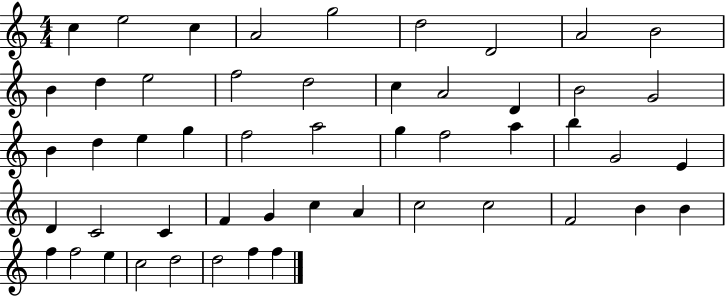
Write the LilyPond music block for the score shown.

{
  \clef treble
  \numericTimeSignature
  \time 4/4
  \key c \major
  c''4 e''2 c''4 | a'2 g''2 | d''2 d'2 | a'2 b'2 | \break b'4 d''4 e''2 | f''2 d''2 | c''4 a'2 d'4 | b'2 g'2 | \break b'4 d''4 e''4 g''4 | f''2 a''2 | g''4 f''2 a''4 | b''4 g'2 e'4 | \break d'4 c'2 c'4 | f'4 g'4 c''4 a'4 | c''2 c''2 | f'2 b'4 b'4 | \break f''4 f''2 e''4 | c''2 d''2 | d''2 f''4 f''4 | \bar "|."
}